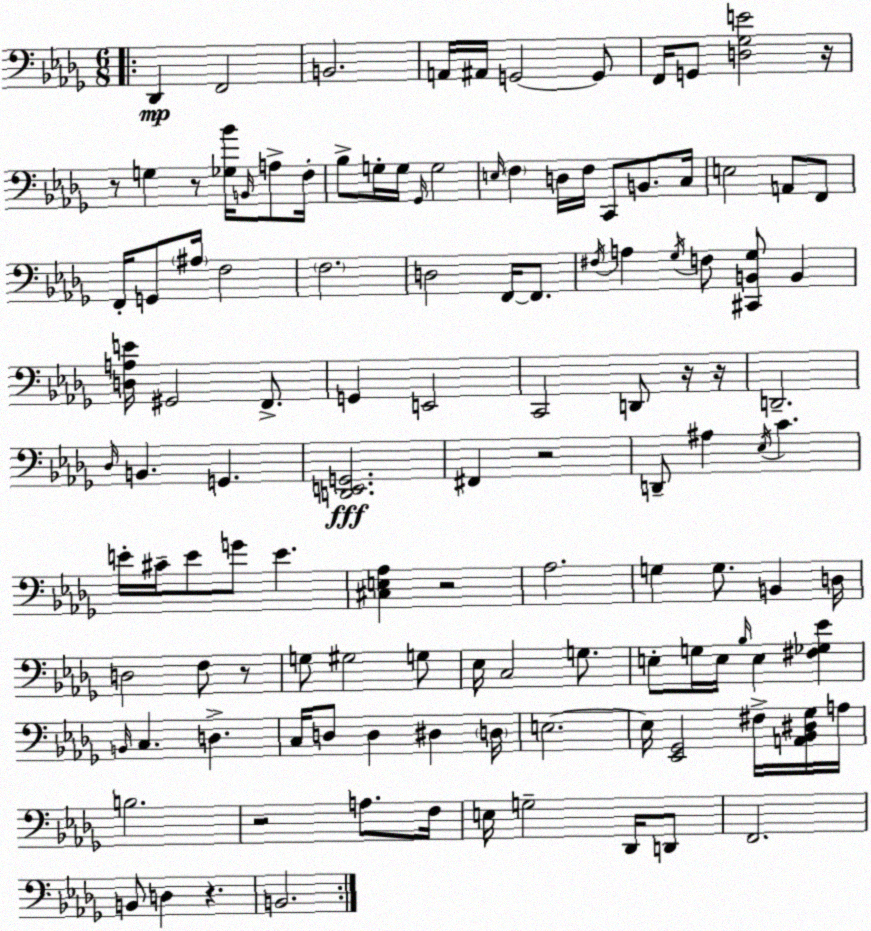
X:1
T:
M:6/8
L:1/8
K:Bbm clef=bass
|: !mp!D,,2 F,,4 | =B,,6 | =A,,/2 ^A,,/2 =G,,4- =G,, | F,,/2 =G,, [=D,_G,=E]4 z/2 |
z =G,2 z [_G,B]/2 {=B,,/2} !accent!=A, .F,/2 | !accent!B, .=G,/2 =G,/2 {_G,,/2} =G,4 | {=E,/2} F,2 =D,/2 F,/2 C,, =B,,3/2 C,/2 | =E,4 =A,, F,, |
.F,,/2 =G,, ^A,/2 F,4 | F,6 | =D,4 F,,/2- F,,3/2 | {/^F,/2} =A,2 {/G,/2} =F, [^C,,=B,,G,] =B,,2 |
[=D,=A,=E]/2 ^G,,4 !accent!F,,3/2 | =G,,2 =E,,4 | C,,4 =D,, z/2 z/2 | !tenuto!=D,,6 |
{D,/2} =B,,3 =G,,3 | !fff![=D,,=E,,=G,,]6 | ^F,,2 z4 | !tenuto!=D,, ^A,2 {/E,/2} C3 |
.=E/2 !tenuto!^C/2 =E =G =E3 | [^C,=E,A,]2 z4 | A,6 | =G,2 =G,3/2 =B,,2 =D,/2 |
=D,4 F, z | =G, ^G,4 =G, | E,/2 C,4 =G,3/2 | .=E, =G,/2 =E,/2 {B,/2} =E,2 [^F,_G,_E]2 |
{=B,,/2} C,3 !accent!=D,3 | C,/2 =D, =D,2 ^D,2 =D,/2 | =E,6- | =E,/2 [_E,,G,,]4 !accent!^F,/2 [=A,,B,,^D,G,]/2 =A,/2 |
=B,6 | z4 =A,3/2 F,/2 | =E,/2 !tenuto!=G,4 D,,/2 =D,, | F,,6 |
=B,, =D,2 z3 | =B,,6 :|